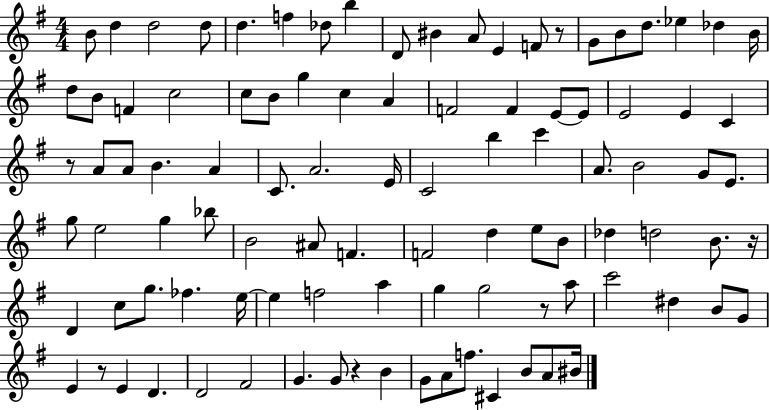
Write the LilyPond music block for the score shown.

{
  \clef treble
  \numericTimeSignature
  \time 4/4
  \key g \major
  b'8 d''4 d''2 d''8 | d''4. f''4 des''8 b''4 | d'8 bis'4 a'8 e'4 f'8 r8 | g'8 b'8 d''8. ees''4 des''4 b'16 | \break d''8 b'8 f'4 c''2 | c''8 b'8 g''4 c''4 a'4 | f'2 f'4 e'8~ e'8 | e'2 e'4 c'4 | \break r8 a'8 a'8 b'4. a'4 | c'8. a'2. e'16 | c'2 b''4 c'''4 | a'8. b'2 g'8 e'8. | \break g''8 e''2 g''4 bes''8 | b'2 ais'8 f'4. | f'2 d''4 e''8 b'8 | des''4 d''2 b'8. r16 | \break d'4 c''8 g''8. fes''4. e''16~ | e''4 f''2 a''4 | g''4 g''2 r8 a''8 | c'''2 dis''4 b'8 g'8 | \break e'4 r8 e'4 d'4. | d'2 fis'2 | g'4. g'8 r4 b'4 | g'8 a'8 f''8. cis'4 b'8 a'8 bis'16 | \break \bar "|."
}